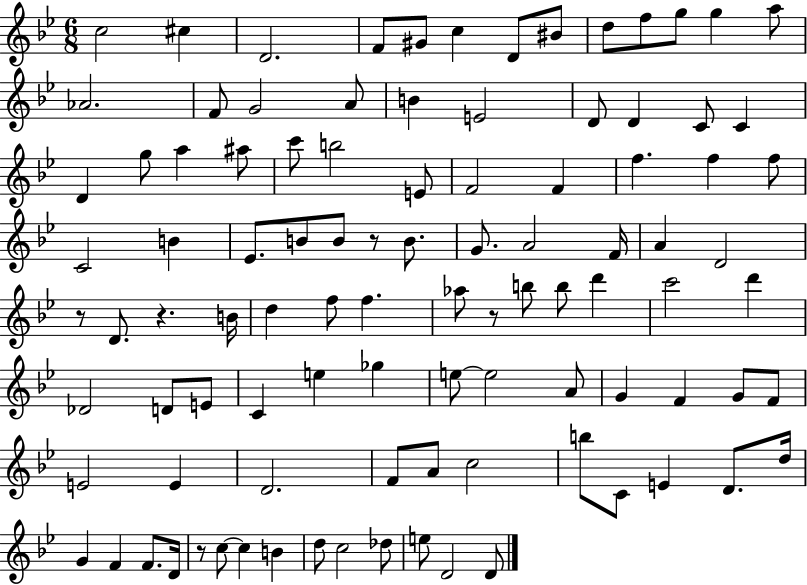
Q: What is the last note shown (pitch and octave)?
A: D4